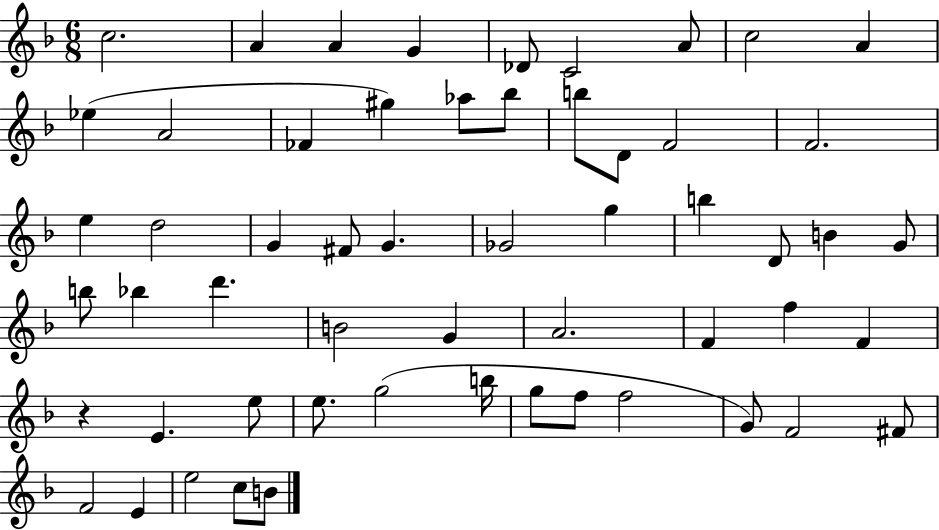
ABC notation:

X:1
T:
M:6/8
L:1/8
K:F
c6 | A2 A2 G2 | _D C4 A | c4 A2 |
(_e2 A4 | _F2 ^g2) _a b | =b D F4 | F6 |
e2 d4 | G2 ^F G3 | _G4 =g2 | =b2 D =B2 G |
=b _b2 d'3 | =B4 G2 | A6 | F2 f2 F2 |
z2 E3 e | e3/2 (g4 =b/2 | g f f4 | G) F4 ^F |
F4 E2 | e4 c =B |]